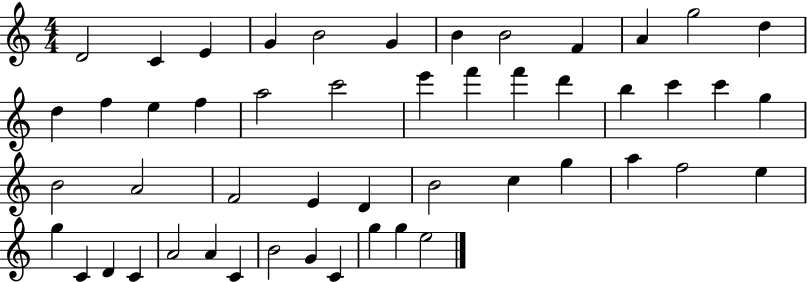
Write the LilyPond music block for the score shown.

{
  \clef treble
  \numericTimeSignature
  \time 4/4
  \key c \major
  d'2 c'4 e'4 | g'4 b'2 g'4 | b'4 b'2 f'4 | a'4 g''2 d''4 | \break d''4 f''4 e''4 f''4 | a''2 c'''2 | e'''4 f'''4 f'''4 d'''4 | b''4 c'''4 c'''4 g''4 | \break b'2 a'2 | f'2 e'4 d'4 | b'2 c''4 g''4 | a''4 f''2 e''4 | \break g''4 c'4 d'4 c'4 | a'2 a'4 c'4 | b'2 g'4 c'4 | g''4 g''4 e''2 | \break \bar "|."
}